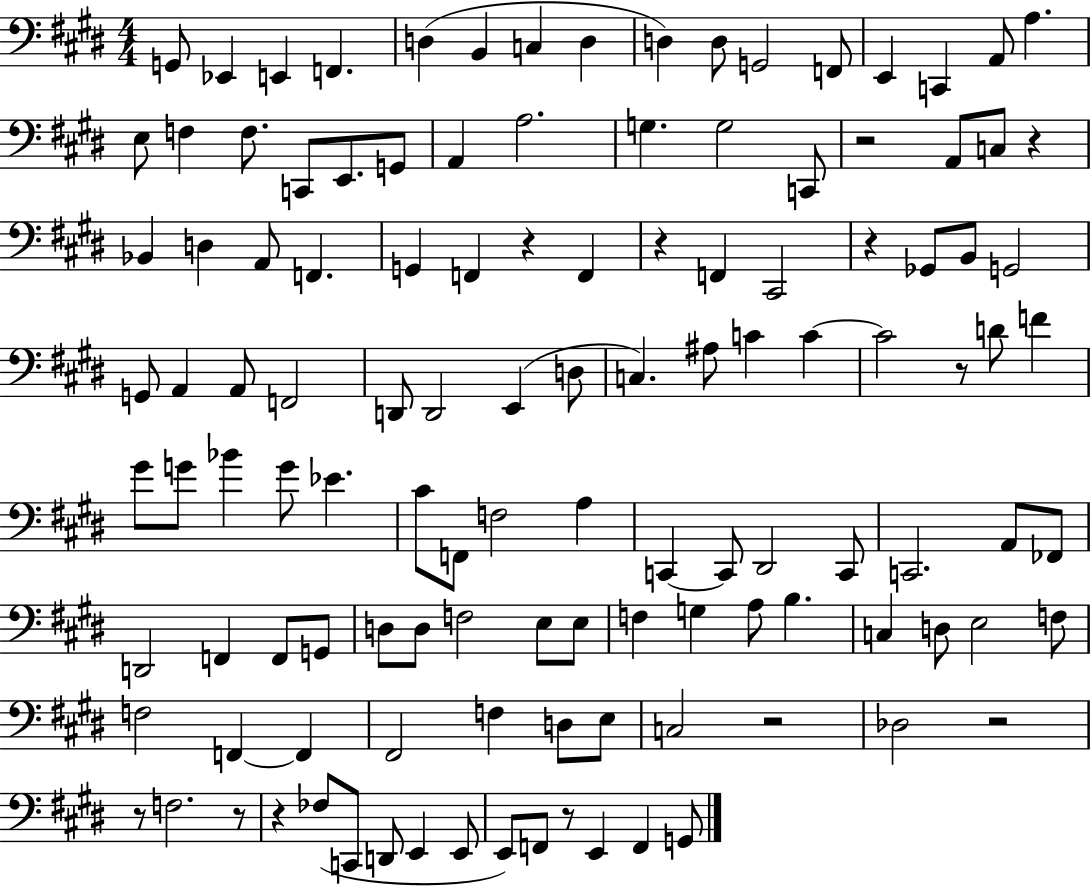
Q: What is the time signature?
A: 4/4